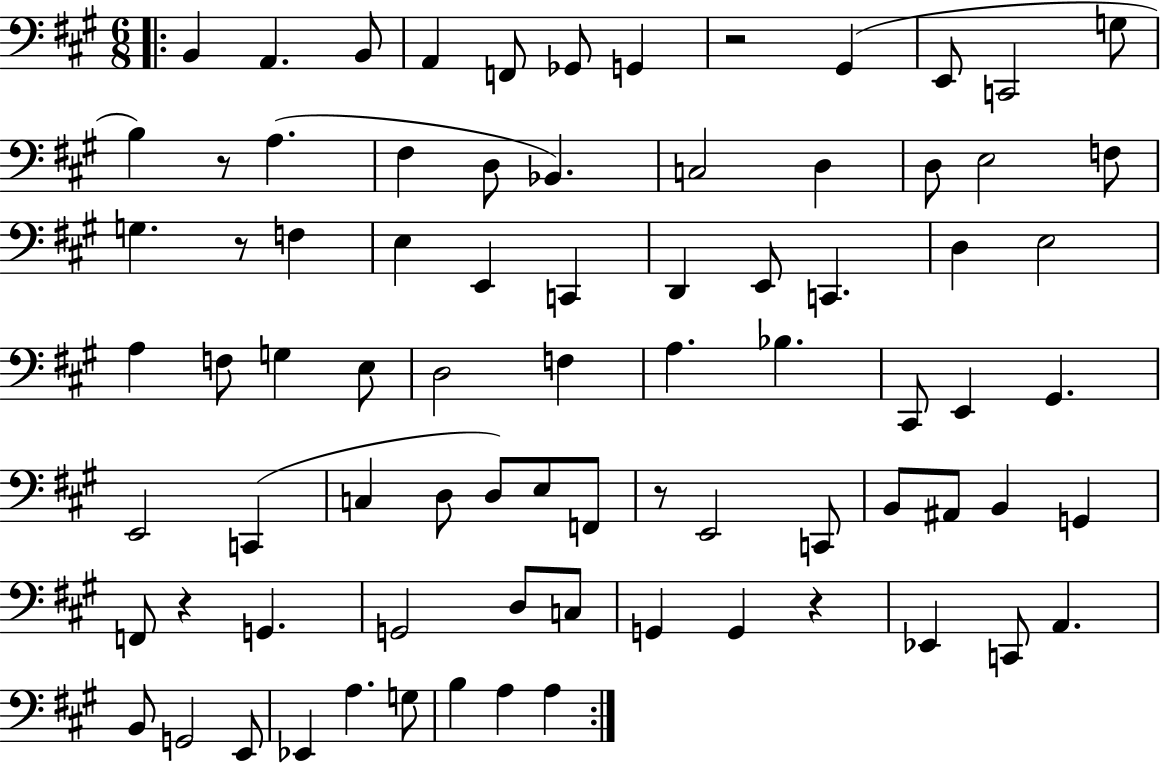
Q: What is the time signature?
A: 6/8